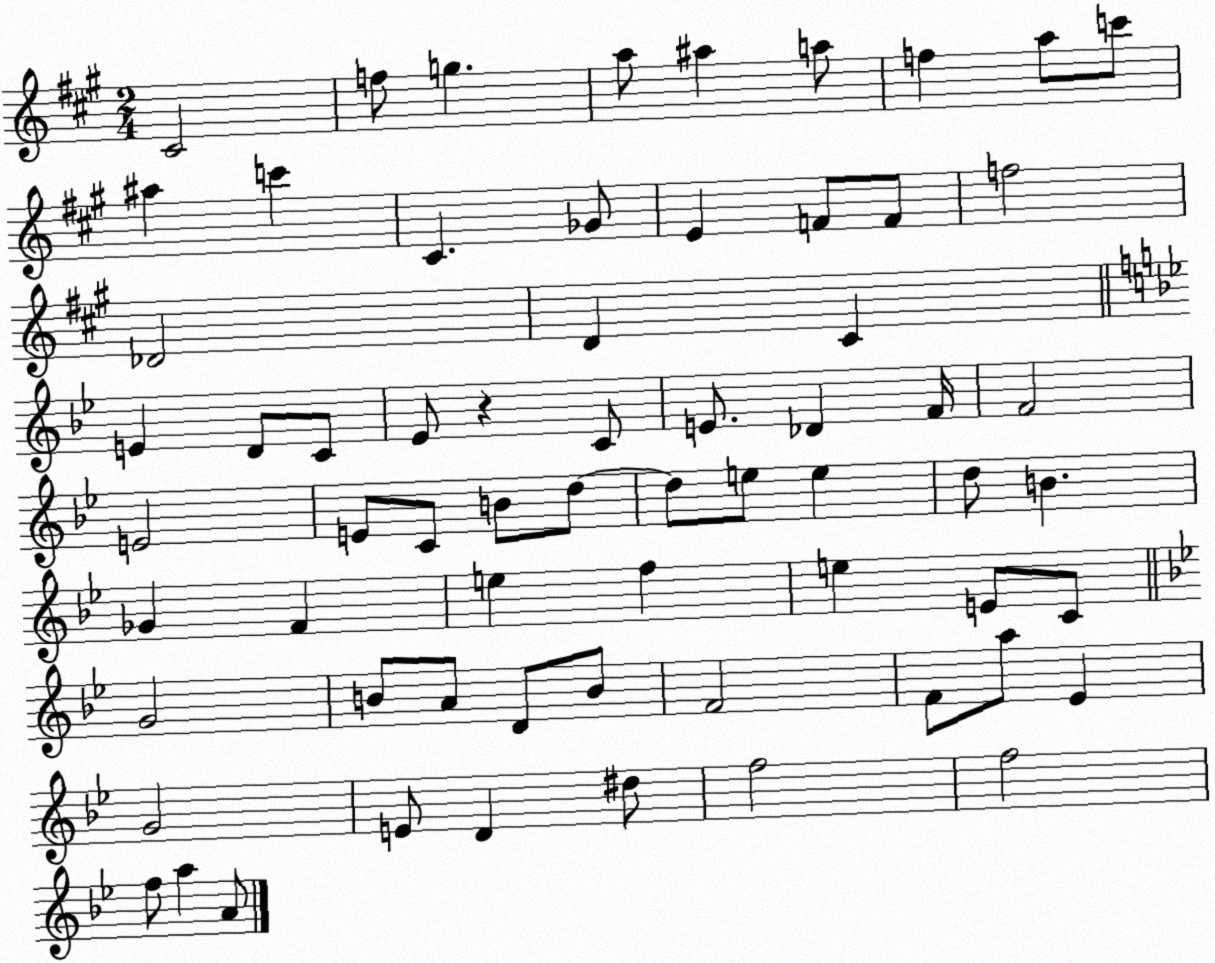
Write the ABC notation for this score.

X:1
T:
M:2/4
L:1/8
K:A
C4 | =f =g3 | a ^a2 =a | =f2 a =c' |
^a2 =c'2 | C3 _G | E2 =F =F | =f4 |
_D4 | D2 C2 ||
K:Bb
=E2 D C | E z2 C | =E3/2 _D2 F/2 | F4 |
=E4 | =E C =B d- | d =e =e2 | d =B3 |
_G2 F2 | =e2 f2 | =e2 =E C ||
K:Bb
G4 | =B A D =B | F4 | F a E2 |
G4 | =E D2 ^d | f4 | f4 |
f a2 A |]